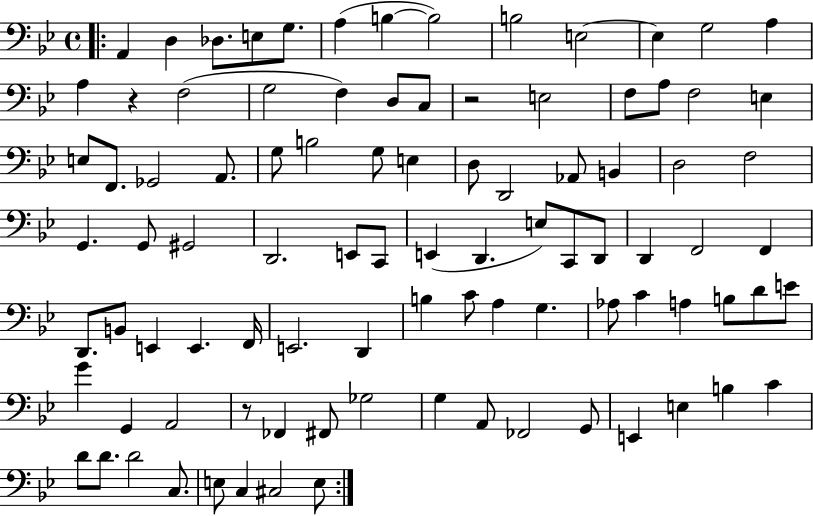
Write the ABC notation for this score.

X:1
T:
M:C
L:1/8
K:Bb clef=bass
|: A,,2 D,2 _D,3/2 =E, G,3/2 | (A,2 =B,2- =B,4) | =B,4 =E,4- | =E,2 G,4 A,2 |
A,2 z2 (F,4 | G,4 F,2) D, C, | z4 =E,4 | F, A, F,4 =E,2 |
=E, F,,3/2 _G,,4 A,,3/2 | G, =B,4 G, =E,2 | D, D,,4 _A,, =B,,2 | D,4 F,4 |
G,,3 G,, ^G,,4 | D,,6 =E,, C,, | (=E,,2 D,,3 =E,) C,, D,, | D,,2 F,,4 F,,2 |
D,,3/2 =B,, =E,,2 =E,,3 F,,/2 | =E,,6 D,,2 | =B,2 C A,2 G,3 | _A, C2 =A,2 =B, D =E |
G2 G,,2 A,,4 | z _F,,2 ^F,, _G,4 | G,2 A,, _F,,4 G,, | =E,,2 =E,2 =B,2 C2 |
D D3/2 D4 C,3/2 | =E, C,2 ^C,4 =E, :|